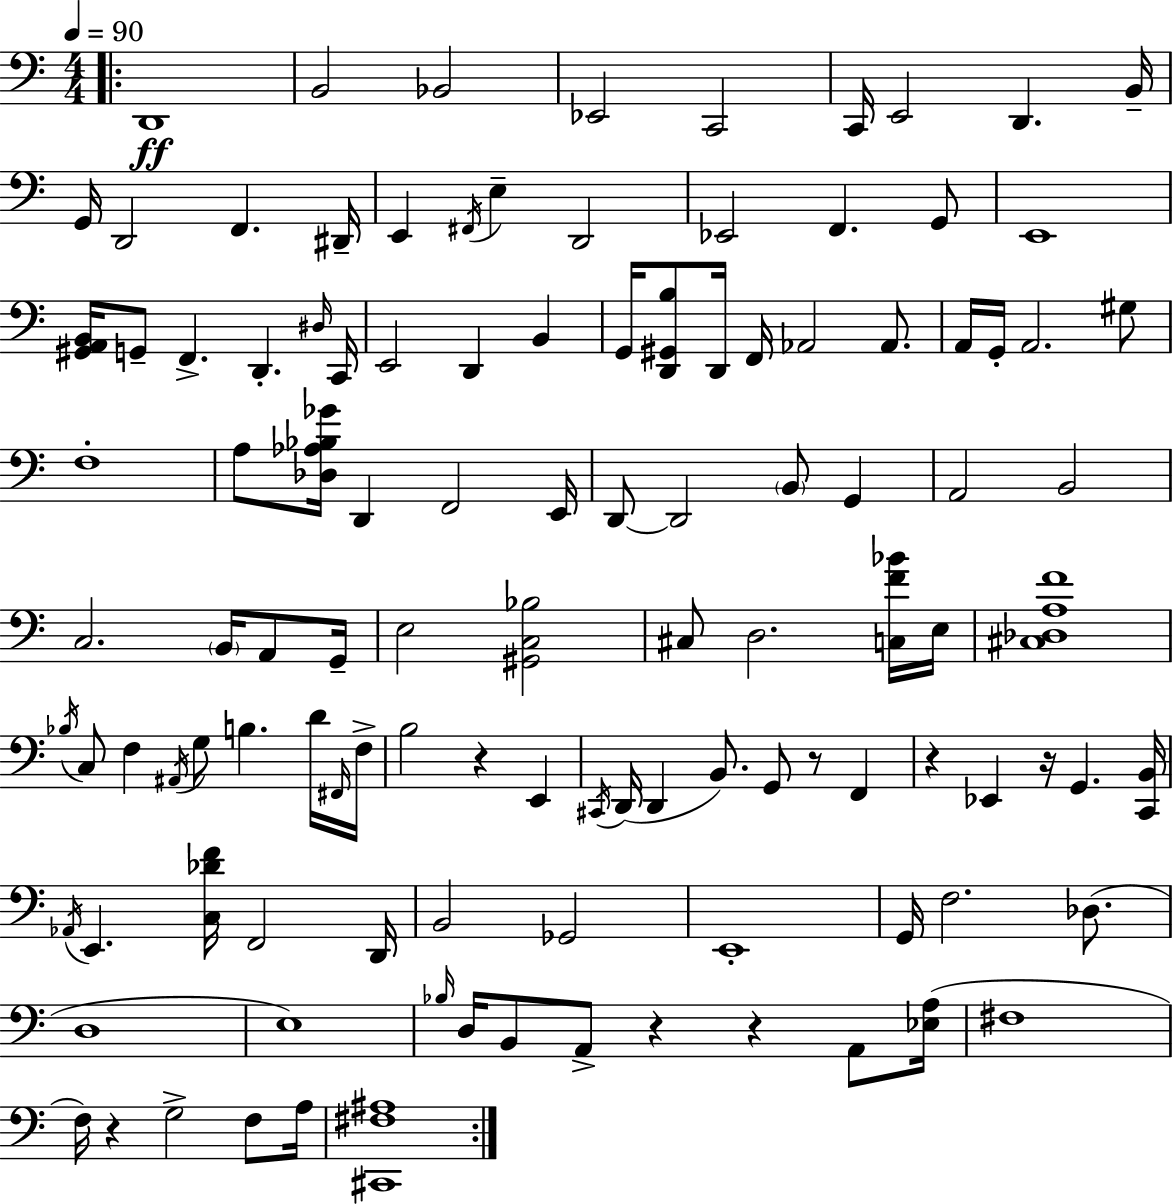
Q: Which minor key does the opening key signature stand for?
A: A minor